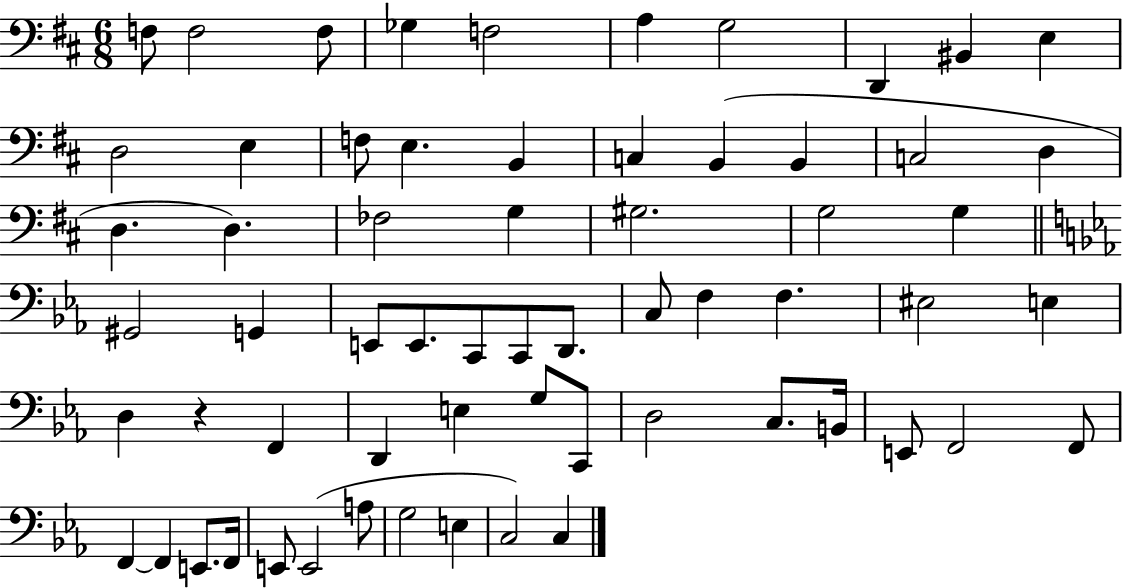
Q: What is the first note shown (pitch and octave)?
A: F3